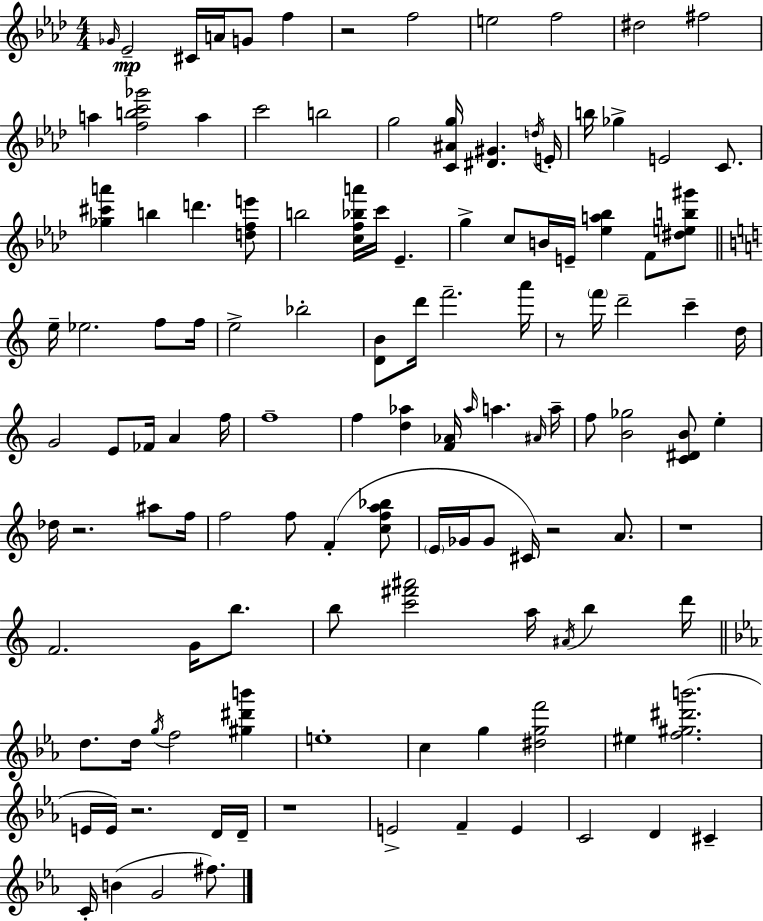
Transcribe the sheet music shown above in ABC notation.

X:1
T:
M:4/4
L:1/8
K:Fm
{_G/2} !mp!!tenuto!E4 ^C/2 =A/2 =G f2 | z4 f4 | =e4 f4 | ^d4 ^f4 |
=a2 [f=bc'_g']4 =a2 | c'4 =b4 | g4 [C^Ag]/2 [^D^G]3 {/=d/2} .=E/2 | =b/2 !accent!_g2 =E4 C3/2 |
[_g^c'=a']2 =b2 =d'3 [=df=e'] | =b4 [cf_b=a']/2 c'/2 !tenuto!E3 | !accent!g2 c =B/2 !tenuto!=E/2 [_e=a_b]2 F [^d=e=b^g'] ||
K:C
!tenuto!e/2 _e6 f f/2 | !accent!e4 ._b4 | [DB] d'/2 !tenuto!f'6 a'/2 | z f'/2 !tenuto!d'4 !tenuto!c'2 d/2 |
G4 E _F/2 A2 =f/2 | !tenuto!f8 | f2 [d_a]2 [F_A]/2 {_a/2} =a3 {^A/2} !tenuto!=a/2 | f [B_g]4 [C^DB] .e2 |
_d/2 z6 ^a f/2 | f4 f (.F2 [cfa_b] | E/2 _G/2 _G ^C/2) z4 A3/2 | z8 |
F6 G/2 b3/2 | b [c'^f'^a']4 =a/2 {/^A/2} b2 d'/2 ||
K:Eb
d3/2 d/2 {/g/2} f4 [^g^d'=b']2 | .=e8 | c2 g2 [^dgf']4 | ^e2 ([f^g^d'=b']6 |
=E/2 =E/2) z6 D/2 !tenuto!D/2 | z8 | !accent!=E4 !tenuto!F2 =E2 | C4 D2 !tenuto!^C2 |
.C/2 (=B2 G4 ^f3/2) |]